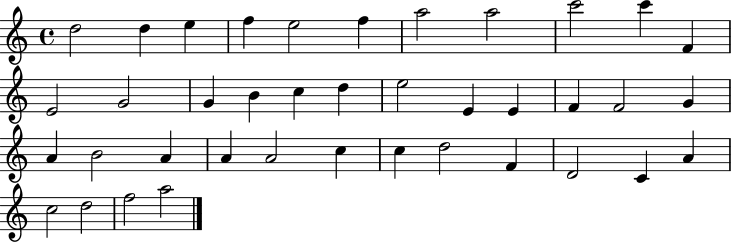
D5/h D5/q E5/q F5/q E5/h F5/q A5/h A5/h C6/h C6/q F4/q E4/h G4/h G4/q B4/q C5/q D5/q E5/h E4/q E4/q F4/q F4/h G4/q A4/q B4/h A4/q A4/q A4/h C5/q C5/q D5/h F4/q D4/h C4/q A4/q C5/h D5/h F5/h A5/h